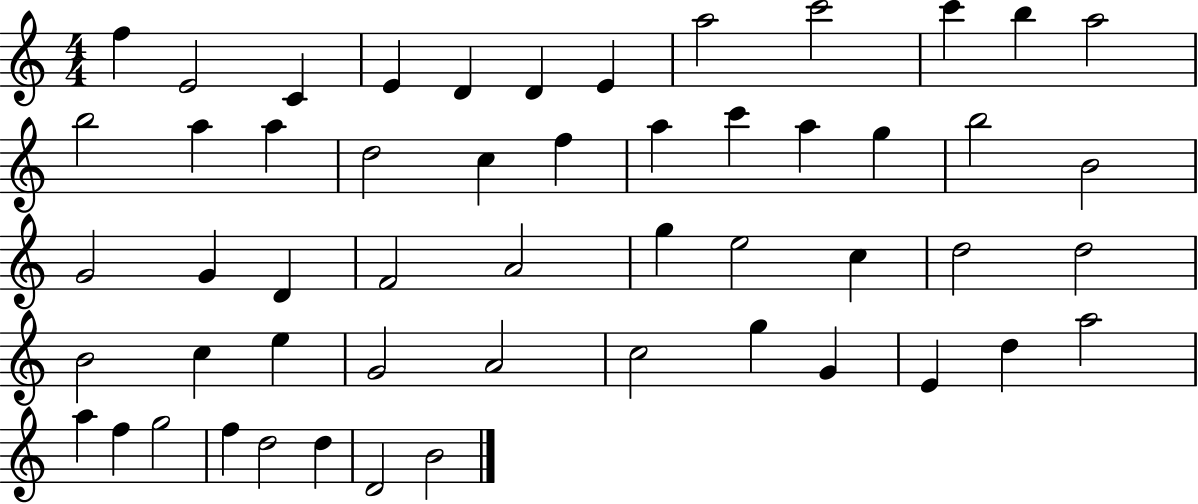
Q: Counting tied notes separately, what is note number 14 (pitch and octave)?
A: A5